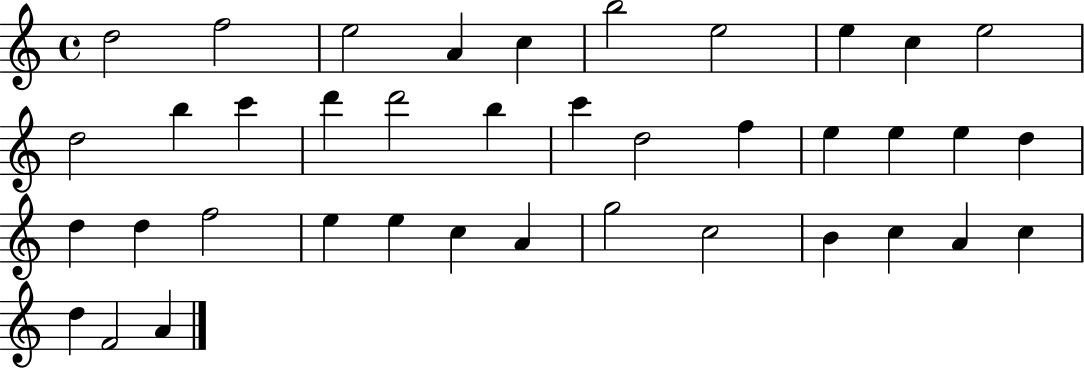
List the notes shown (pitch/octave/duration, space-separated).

D5/h F5/h E5/h A4/q C5/q B5/h E5/h E5/q C5/q E5/h D5/h B5/q C6/q D6/q D6/h B5/q C6/q D5/h F5/q E5/q E5/q E5/q D5/q D5/q D5/q F5/h E5/q E5/q C5/q A4/q G5/h C5/h B4/q C5/q A4/q C5/q D5/q F4/h A4/q